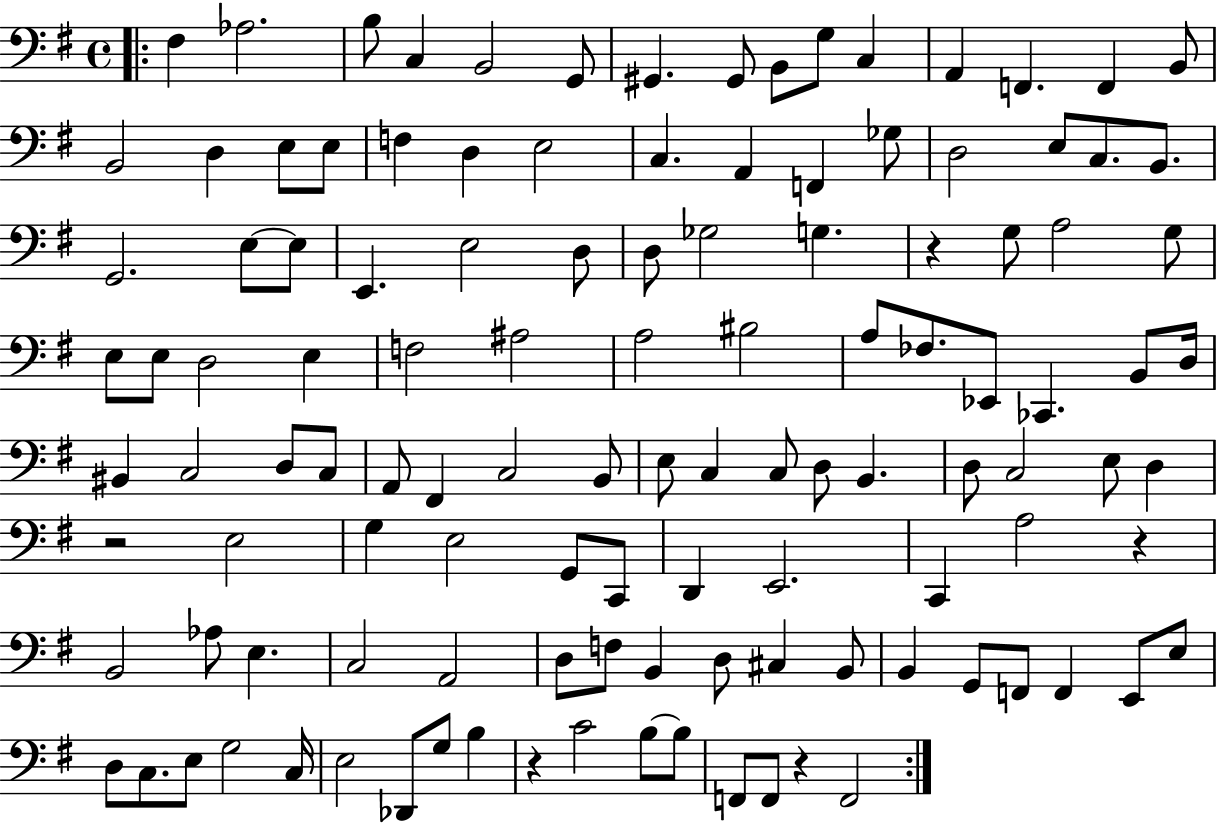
F#3/q Ab3/h. B3/e C3/q B2/h G2/e G#2/q. G#2/e B2/e G3/e C3/q A2/q F2/q. F2/q B2/e B2/h D3/q E3/e E3/e F3/q D3/q E3/h C3/q. A2/q F2/q Gb3/e D3/h E3/e C3/e. B2/e. G2/h. E3/e E3/e E2/q. E3/h D3/e D3/e Gb3/h G3/q. R/q G3/e A3/h G3/e E3/e E3/e D3/h E3/q F3/h A#3/h A3/h B#3/h A3/e Fb3/e. Eb2/e Cb2/q. B2/e D3/s B#2/q C3/h D3/e C3/e A2/e F#2/q C3/h B2/e E3/e C3/q C3/e D3/e B2/q. D3/e C3/h E3/e D3/q R/h E3/h G3/q E3/h G2/e C2/e D2/q E2/h. C2/q A3/h R/q B2/h Ab3/e E3/q. C3/h A2/h D3/e F3/e B2/q D3/e C#3/q B2/e B2/q G2/e F2/e F2/q E2/e E3/e D3/e C3/e. E3/e G3/h C3/s E3/h Db2/e G3/e B3/q R/q C4/h B3/e B3/e F2/e F2/e R/q F2/h